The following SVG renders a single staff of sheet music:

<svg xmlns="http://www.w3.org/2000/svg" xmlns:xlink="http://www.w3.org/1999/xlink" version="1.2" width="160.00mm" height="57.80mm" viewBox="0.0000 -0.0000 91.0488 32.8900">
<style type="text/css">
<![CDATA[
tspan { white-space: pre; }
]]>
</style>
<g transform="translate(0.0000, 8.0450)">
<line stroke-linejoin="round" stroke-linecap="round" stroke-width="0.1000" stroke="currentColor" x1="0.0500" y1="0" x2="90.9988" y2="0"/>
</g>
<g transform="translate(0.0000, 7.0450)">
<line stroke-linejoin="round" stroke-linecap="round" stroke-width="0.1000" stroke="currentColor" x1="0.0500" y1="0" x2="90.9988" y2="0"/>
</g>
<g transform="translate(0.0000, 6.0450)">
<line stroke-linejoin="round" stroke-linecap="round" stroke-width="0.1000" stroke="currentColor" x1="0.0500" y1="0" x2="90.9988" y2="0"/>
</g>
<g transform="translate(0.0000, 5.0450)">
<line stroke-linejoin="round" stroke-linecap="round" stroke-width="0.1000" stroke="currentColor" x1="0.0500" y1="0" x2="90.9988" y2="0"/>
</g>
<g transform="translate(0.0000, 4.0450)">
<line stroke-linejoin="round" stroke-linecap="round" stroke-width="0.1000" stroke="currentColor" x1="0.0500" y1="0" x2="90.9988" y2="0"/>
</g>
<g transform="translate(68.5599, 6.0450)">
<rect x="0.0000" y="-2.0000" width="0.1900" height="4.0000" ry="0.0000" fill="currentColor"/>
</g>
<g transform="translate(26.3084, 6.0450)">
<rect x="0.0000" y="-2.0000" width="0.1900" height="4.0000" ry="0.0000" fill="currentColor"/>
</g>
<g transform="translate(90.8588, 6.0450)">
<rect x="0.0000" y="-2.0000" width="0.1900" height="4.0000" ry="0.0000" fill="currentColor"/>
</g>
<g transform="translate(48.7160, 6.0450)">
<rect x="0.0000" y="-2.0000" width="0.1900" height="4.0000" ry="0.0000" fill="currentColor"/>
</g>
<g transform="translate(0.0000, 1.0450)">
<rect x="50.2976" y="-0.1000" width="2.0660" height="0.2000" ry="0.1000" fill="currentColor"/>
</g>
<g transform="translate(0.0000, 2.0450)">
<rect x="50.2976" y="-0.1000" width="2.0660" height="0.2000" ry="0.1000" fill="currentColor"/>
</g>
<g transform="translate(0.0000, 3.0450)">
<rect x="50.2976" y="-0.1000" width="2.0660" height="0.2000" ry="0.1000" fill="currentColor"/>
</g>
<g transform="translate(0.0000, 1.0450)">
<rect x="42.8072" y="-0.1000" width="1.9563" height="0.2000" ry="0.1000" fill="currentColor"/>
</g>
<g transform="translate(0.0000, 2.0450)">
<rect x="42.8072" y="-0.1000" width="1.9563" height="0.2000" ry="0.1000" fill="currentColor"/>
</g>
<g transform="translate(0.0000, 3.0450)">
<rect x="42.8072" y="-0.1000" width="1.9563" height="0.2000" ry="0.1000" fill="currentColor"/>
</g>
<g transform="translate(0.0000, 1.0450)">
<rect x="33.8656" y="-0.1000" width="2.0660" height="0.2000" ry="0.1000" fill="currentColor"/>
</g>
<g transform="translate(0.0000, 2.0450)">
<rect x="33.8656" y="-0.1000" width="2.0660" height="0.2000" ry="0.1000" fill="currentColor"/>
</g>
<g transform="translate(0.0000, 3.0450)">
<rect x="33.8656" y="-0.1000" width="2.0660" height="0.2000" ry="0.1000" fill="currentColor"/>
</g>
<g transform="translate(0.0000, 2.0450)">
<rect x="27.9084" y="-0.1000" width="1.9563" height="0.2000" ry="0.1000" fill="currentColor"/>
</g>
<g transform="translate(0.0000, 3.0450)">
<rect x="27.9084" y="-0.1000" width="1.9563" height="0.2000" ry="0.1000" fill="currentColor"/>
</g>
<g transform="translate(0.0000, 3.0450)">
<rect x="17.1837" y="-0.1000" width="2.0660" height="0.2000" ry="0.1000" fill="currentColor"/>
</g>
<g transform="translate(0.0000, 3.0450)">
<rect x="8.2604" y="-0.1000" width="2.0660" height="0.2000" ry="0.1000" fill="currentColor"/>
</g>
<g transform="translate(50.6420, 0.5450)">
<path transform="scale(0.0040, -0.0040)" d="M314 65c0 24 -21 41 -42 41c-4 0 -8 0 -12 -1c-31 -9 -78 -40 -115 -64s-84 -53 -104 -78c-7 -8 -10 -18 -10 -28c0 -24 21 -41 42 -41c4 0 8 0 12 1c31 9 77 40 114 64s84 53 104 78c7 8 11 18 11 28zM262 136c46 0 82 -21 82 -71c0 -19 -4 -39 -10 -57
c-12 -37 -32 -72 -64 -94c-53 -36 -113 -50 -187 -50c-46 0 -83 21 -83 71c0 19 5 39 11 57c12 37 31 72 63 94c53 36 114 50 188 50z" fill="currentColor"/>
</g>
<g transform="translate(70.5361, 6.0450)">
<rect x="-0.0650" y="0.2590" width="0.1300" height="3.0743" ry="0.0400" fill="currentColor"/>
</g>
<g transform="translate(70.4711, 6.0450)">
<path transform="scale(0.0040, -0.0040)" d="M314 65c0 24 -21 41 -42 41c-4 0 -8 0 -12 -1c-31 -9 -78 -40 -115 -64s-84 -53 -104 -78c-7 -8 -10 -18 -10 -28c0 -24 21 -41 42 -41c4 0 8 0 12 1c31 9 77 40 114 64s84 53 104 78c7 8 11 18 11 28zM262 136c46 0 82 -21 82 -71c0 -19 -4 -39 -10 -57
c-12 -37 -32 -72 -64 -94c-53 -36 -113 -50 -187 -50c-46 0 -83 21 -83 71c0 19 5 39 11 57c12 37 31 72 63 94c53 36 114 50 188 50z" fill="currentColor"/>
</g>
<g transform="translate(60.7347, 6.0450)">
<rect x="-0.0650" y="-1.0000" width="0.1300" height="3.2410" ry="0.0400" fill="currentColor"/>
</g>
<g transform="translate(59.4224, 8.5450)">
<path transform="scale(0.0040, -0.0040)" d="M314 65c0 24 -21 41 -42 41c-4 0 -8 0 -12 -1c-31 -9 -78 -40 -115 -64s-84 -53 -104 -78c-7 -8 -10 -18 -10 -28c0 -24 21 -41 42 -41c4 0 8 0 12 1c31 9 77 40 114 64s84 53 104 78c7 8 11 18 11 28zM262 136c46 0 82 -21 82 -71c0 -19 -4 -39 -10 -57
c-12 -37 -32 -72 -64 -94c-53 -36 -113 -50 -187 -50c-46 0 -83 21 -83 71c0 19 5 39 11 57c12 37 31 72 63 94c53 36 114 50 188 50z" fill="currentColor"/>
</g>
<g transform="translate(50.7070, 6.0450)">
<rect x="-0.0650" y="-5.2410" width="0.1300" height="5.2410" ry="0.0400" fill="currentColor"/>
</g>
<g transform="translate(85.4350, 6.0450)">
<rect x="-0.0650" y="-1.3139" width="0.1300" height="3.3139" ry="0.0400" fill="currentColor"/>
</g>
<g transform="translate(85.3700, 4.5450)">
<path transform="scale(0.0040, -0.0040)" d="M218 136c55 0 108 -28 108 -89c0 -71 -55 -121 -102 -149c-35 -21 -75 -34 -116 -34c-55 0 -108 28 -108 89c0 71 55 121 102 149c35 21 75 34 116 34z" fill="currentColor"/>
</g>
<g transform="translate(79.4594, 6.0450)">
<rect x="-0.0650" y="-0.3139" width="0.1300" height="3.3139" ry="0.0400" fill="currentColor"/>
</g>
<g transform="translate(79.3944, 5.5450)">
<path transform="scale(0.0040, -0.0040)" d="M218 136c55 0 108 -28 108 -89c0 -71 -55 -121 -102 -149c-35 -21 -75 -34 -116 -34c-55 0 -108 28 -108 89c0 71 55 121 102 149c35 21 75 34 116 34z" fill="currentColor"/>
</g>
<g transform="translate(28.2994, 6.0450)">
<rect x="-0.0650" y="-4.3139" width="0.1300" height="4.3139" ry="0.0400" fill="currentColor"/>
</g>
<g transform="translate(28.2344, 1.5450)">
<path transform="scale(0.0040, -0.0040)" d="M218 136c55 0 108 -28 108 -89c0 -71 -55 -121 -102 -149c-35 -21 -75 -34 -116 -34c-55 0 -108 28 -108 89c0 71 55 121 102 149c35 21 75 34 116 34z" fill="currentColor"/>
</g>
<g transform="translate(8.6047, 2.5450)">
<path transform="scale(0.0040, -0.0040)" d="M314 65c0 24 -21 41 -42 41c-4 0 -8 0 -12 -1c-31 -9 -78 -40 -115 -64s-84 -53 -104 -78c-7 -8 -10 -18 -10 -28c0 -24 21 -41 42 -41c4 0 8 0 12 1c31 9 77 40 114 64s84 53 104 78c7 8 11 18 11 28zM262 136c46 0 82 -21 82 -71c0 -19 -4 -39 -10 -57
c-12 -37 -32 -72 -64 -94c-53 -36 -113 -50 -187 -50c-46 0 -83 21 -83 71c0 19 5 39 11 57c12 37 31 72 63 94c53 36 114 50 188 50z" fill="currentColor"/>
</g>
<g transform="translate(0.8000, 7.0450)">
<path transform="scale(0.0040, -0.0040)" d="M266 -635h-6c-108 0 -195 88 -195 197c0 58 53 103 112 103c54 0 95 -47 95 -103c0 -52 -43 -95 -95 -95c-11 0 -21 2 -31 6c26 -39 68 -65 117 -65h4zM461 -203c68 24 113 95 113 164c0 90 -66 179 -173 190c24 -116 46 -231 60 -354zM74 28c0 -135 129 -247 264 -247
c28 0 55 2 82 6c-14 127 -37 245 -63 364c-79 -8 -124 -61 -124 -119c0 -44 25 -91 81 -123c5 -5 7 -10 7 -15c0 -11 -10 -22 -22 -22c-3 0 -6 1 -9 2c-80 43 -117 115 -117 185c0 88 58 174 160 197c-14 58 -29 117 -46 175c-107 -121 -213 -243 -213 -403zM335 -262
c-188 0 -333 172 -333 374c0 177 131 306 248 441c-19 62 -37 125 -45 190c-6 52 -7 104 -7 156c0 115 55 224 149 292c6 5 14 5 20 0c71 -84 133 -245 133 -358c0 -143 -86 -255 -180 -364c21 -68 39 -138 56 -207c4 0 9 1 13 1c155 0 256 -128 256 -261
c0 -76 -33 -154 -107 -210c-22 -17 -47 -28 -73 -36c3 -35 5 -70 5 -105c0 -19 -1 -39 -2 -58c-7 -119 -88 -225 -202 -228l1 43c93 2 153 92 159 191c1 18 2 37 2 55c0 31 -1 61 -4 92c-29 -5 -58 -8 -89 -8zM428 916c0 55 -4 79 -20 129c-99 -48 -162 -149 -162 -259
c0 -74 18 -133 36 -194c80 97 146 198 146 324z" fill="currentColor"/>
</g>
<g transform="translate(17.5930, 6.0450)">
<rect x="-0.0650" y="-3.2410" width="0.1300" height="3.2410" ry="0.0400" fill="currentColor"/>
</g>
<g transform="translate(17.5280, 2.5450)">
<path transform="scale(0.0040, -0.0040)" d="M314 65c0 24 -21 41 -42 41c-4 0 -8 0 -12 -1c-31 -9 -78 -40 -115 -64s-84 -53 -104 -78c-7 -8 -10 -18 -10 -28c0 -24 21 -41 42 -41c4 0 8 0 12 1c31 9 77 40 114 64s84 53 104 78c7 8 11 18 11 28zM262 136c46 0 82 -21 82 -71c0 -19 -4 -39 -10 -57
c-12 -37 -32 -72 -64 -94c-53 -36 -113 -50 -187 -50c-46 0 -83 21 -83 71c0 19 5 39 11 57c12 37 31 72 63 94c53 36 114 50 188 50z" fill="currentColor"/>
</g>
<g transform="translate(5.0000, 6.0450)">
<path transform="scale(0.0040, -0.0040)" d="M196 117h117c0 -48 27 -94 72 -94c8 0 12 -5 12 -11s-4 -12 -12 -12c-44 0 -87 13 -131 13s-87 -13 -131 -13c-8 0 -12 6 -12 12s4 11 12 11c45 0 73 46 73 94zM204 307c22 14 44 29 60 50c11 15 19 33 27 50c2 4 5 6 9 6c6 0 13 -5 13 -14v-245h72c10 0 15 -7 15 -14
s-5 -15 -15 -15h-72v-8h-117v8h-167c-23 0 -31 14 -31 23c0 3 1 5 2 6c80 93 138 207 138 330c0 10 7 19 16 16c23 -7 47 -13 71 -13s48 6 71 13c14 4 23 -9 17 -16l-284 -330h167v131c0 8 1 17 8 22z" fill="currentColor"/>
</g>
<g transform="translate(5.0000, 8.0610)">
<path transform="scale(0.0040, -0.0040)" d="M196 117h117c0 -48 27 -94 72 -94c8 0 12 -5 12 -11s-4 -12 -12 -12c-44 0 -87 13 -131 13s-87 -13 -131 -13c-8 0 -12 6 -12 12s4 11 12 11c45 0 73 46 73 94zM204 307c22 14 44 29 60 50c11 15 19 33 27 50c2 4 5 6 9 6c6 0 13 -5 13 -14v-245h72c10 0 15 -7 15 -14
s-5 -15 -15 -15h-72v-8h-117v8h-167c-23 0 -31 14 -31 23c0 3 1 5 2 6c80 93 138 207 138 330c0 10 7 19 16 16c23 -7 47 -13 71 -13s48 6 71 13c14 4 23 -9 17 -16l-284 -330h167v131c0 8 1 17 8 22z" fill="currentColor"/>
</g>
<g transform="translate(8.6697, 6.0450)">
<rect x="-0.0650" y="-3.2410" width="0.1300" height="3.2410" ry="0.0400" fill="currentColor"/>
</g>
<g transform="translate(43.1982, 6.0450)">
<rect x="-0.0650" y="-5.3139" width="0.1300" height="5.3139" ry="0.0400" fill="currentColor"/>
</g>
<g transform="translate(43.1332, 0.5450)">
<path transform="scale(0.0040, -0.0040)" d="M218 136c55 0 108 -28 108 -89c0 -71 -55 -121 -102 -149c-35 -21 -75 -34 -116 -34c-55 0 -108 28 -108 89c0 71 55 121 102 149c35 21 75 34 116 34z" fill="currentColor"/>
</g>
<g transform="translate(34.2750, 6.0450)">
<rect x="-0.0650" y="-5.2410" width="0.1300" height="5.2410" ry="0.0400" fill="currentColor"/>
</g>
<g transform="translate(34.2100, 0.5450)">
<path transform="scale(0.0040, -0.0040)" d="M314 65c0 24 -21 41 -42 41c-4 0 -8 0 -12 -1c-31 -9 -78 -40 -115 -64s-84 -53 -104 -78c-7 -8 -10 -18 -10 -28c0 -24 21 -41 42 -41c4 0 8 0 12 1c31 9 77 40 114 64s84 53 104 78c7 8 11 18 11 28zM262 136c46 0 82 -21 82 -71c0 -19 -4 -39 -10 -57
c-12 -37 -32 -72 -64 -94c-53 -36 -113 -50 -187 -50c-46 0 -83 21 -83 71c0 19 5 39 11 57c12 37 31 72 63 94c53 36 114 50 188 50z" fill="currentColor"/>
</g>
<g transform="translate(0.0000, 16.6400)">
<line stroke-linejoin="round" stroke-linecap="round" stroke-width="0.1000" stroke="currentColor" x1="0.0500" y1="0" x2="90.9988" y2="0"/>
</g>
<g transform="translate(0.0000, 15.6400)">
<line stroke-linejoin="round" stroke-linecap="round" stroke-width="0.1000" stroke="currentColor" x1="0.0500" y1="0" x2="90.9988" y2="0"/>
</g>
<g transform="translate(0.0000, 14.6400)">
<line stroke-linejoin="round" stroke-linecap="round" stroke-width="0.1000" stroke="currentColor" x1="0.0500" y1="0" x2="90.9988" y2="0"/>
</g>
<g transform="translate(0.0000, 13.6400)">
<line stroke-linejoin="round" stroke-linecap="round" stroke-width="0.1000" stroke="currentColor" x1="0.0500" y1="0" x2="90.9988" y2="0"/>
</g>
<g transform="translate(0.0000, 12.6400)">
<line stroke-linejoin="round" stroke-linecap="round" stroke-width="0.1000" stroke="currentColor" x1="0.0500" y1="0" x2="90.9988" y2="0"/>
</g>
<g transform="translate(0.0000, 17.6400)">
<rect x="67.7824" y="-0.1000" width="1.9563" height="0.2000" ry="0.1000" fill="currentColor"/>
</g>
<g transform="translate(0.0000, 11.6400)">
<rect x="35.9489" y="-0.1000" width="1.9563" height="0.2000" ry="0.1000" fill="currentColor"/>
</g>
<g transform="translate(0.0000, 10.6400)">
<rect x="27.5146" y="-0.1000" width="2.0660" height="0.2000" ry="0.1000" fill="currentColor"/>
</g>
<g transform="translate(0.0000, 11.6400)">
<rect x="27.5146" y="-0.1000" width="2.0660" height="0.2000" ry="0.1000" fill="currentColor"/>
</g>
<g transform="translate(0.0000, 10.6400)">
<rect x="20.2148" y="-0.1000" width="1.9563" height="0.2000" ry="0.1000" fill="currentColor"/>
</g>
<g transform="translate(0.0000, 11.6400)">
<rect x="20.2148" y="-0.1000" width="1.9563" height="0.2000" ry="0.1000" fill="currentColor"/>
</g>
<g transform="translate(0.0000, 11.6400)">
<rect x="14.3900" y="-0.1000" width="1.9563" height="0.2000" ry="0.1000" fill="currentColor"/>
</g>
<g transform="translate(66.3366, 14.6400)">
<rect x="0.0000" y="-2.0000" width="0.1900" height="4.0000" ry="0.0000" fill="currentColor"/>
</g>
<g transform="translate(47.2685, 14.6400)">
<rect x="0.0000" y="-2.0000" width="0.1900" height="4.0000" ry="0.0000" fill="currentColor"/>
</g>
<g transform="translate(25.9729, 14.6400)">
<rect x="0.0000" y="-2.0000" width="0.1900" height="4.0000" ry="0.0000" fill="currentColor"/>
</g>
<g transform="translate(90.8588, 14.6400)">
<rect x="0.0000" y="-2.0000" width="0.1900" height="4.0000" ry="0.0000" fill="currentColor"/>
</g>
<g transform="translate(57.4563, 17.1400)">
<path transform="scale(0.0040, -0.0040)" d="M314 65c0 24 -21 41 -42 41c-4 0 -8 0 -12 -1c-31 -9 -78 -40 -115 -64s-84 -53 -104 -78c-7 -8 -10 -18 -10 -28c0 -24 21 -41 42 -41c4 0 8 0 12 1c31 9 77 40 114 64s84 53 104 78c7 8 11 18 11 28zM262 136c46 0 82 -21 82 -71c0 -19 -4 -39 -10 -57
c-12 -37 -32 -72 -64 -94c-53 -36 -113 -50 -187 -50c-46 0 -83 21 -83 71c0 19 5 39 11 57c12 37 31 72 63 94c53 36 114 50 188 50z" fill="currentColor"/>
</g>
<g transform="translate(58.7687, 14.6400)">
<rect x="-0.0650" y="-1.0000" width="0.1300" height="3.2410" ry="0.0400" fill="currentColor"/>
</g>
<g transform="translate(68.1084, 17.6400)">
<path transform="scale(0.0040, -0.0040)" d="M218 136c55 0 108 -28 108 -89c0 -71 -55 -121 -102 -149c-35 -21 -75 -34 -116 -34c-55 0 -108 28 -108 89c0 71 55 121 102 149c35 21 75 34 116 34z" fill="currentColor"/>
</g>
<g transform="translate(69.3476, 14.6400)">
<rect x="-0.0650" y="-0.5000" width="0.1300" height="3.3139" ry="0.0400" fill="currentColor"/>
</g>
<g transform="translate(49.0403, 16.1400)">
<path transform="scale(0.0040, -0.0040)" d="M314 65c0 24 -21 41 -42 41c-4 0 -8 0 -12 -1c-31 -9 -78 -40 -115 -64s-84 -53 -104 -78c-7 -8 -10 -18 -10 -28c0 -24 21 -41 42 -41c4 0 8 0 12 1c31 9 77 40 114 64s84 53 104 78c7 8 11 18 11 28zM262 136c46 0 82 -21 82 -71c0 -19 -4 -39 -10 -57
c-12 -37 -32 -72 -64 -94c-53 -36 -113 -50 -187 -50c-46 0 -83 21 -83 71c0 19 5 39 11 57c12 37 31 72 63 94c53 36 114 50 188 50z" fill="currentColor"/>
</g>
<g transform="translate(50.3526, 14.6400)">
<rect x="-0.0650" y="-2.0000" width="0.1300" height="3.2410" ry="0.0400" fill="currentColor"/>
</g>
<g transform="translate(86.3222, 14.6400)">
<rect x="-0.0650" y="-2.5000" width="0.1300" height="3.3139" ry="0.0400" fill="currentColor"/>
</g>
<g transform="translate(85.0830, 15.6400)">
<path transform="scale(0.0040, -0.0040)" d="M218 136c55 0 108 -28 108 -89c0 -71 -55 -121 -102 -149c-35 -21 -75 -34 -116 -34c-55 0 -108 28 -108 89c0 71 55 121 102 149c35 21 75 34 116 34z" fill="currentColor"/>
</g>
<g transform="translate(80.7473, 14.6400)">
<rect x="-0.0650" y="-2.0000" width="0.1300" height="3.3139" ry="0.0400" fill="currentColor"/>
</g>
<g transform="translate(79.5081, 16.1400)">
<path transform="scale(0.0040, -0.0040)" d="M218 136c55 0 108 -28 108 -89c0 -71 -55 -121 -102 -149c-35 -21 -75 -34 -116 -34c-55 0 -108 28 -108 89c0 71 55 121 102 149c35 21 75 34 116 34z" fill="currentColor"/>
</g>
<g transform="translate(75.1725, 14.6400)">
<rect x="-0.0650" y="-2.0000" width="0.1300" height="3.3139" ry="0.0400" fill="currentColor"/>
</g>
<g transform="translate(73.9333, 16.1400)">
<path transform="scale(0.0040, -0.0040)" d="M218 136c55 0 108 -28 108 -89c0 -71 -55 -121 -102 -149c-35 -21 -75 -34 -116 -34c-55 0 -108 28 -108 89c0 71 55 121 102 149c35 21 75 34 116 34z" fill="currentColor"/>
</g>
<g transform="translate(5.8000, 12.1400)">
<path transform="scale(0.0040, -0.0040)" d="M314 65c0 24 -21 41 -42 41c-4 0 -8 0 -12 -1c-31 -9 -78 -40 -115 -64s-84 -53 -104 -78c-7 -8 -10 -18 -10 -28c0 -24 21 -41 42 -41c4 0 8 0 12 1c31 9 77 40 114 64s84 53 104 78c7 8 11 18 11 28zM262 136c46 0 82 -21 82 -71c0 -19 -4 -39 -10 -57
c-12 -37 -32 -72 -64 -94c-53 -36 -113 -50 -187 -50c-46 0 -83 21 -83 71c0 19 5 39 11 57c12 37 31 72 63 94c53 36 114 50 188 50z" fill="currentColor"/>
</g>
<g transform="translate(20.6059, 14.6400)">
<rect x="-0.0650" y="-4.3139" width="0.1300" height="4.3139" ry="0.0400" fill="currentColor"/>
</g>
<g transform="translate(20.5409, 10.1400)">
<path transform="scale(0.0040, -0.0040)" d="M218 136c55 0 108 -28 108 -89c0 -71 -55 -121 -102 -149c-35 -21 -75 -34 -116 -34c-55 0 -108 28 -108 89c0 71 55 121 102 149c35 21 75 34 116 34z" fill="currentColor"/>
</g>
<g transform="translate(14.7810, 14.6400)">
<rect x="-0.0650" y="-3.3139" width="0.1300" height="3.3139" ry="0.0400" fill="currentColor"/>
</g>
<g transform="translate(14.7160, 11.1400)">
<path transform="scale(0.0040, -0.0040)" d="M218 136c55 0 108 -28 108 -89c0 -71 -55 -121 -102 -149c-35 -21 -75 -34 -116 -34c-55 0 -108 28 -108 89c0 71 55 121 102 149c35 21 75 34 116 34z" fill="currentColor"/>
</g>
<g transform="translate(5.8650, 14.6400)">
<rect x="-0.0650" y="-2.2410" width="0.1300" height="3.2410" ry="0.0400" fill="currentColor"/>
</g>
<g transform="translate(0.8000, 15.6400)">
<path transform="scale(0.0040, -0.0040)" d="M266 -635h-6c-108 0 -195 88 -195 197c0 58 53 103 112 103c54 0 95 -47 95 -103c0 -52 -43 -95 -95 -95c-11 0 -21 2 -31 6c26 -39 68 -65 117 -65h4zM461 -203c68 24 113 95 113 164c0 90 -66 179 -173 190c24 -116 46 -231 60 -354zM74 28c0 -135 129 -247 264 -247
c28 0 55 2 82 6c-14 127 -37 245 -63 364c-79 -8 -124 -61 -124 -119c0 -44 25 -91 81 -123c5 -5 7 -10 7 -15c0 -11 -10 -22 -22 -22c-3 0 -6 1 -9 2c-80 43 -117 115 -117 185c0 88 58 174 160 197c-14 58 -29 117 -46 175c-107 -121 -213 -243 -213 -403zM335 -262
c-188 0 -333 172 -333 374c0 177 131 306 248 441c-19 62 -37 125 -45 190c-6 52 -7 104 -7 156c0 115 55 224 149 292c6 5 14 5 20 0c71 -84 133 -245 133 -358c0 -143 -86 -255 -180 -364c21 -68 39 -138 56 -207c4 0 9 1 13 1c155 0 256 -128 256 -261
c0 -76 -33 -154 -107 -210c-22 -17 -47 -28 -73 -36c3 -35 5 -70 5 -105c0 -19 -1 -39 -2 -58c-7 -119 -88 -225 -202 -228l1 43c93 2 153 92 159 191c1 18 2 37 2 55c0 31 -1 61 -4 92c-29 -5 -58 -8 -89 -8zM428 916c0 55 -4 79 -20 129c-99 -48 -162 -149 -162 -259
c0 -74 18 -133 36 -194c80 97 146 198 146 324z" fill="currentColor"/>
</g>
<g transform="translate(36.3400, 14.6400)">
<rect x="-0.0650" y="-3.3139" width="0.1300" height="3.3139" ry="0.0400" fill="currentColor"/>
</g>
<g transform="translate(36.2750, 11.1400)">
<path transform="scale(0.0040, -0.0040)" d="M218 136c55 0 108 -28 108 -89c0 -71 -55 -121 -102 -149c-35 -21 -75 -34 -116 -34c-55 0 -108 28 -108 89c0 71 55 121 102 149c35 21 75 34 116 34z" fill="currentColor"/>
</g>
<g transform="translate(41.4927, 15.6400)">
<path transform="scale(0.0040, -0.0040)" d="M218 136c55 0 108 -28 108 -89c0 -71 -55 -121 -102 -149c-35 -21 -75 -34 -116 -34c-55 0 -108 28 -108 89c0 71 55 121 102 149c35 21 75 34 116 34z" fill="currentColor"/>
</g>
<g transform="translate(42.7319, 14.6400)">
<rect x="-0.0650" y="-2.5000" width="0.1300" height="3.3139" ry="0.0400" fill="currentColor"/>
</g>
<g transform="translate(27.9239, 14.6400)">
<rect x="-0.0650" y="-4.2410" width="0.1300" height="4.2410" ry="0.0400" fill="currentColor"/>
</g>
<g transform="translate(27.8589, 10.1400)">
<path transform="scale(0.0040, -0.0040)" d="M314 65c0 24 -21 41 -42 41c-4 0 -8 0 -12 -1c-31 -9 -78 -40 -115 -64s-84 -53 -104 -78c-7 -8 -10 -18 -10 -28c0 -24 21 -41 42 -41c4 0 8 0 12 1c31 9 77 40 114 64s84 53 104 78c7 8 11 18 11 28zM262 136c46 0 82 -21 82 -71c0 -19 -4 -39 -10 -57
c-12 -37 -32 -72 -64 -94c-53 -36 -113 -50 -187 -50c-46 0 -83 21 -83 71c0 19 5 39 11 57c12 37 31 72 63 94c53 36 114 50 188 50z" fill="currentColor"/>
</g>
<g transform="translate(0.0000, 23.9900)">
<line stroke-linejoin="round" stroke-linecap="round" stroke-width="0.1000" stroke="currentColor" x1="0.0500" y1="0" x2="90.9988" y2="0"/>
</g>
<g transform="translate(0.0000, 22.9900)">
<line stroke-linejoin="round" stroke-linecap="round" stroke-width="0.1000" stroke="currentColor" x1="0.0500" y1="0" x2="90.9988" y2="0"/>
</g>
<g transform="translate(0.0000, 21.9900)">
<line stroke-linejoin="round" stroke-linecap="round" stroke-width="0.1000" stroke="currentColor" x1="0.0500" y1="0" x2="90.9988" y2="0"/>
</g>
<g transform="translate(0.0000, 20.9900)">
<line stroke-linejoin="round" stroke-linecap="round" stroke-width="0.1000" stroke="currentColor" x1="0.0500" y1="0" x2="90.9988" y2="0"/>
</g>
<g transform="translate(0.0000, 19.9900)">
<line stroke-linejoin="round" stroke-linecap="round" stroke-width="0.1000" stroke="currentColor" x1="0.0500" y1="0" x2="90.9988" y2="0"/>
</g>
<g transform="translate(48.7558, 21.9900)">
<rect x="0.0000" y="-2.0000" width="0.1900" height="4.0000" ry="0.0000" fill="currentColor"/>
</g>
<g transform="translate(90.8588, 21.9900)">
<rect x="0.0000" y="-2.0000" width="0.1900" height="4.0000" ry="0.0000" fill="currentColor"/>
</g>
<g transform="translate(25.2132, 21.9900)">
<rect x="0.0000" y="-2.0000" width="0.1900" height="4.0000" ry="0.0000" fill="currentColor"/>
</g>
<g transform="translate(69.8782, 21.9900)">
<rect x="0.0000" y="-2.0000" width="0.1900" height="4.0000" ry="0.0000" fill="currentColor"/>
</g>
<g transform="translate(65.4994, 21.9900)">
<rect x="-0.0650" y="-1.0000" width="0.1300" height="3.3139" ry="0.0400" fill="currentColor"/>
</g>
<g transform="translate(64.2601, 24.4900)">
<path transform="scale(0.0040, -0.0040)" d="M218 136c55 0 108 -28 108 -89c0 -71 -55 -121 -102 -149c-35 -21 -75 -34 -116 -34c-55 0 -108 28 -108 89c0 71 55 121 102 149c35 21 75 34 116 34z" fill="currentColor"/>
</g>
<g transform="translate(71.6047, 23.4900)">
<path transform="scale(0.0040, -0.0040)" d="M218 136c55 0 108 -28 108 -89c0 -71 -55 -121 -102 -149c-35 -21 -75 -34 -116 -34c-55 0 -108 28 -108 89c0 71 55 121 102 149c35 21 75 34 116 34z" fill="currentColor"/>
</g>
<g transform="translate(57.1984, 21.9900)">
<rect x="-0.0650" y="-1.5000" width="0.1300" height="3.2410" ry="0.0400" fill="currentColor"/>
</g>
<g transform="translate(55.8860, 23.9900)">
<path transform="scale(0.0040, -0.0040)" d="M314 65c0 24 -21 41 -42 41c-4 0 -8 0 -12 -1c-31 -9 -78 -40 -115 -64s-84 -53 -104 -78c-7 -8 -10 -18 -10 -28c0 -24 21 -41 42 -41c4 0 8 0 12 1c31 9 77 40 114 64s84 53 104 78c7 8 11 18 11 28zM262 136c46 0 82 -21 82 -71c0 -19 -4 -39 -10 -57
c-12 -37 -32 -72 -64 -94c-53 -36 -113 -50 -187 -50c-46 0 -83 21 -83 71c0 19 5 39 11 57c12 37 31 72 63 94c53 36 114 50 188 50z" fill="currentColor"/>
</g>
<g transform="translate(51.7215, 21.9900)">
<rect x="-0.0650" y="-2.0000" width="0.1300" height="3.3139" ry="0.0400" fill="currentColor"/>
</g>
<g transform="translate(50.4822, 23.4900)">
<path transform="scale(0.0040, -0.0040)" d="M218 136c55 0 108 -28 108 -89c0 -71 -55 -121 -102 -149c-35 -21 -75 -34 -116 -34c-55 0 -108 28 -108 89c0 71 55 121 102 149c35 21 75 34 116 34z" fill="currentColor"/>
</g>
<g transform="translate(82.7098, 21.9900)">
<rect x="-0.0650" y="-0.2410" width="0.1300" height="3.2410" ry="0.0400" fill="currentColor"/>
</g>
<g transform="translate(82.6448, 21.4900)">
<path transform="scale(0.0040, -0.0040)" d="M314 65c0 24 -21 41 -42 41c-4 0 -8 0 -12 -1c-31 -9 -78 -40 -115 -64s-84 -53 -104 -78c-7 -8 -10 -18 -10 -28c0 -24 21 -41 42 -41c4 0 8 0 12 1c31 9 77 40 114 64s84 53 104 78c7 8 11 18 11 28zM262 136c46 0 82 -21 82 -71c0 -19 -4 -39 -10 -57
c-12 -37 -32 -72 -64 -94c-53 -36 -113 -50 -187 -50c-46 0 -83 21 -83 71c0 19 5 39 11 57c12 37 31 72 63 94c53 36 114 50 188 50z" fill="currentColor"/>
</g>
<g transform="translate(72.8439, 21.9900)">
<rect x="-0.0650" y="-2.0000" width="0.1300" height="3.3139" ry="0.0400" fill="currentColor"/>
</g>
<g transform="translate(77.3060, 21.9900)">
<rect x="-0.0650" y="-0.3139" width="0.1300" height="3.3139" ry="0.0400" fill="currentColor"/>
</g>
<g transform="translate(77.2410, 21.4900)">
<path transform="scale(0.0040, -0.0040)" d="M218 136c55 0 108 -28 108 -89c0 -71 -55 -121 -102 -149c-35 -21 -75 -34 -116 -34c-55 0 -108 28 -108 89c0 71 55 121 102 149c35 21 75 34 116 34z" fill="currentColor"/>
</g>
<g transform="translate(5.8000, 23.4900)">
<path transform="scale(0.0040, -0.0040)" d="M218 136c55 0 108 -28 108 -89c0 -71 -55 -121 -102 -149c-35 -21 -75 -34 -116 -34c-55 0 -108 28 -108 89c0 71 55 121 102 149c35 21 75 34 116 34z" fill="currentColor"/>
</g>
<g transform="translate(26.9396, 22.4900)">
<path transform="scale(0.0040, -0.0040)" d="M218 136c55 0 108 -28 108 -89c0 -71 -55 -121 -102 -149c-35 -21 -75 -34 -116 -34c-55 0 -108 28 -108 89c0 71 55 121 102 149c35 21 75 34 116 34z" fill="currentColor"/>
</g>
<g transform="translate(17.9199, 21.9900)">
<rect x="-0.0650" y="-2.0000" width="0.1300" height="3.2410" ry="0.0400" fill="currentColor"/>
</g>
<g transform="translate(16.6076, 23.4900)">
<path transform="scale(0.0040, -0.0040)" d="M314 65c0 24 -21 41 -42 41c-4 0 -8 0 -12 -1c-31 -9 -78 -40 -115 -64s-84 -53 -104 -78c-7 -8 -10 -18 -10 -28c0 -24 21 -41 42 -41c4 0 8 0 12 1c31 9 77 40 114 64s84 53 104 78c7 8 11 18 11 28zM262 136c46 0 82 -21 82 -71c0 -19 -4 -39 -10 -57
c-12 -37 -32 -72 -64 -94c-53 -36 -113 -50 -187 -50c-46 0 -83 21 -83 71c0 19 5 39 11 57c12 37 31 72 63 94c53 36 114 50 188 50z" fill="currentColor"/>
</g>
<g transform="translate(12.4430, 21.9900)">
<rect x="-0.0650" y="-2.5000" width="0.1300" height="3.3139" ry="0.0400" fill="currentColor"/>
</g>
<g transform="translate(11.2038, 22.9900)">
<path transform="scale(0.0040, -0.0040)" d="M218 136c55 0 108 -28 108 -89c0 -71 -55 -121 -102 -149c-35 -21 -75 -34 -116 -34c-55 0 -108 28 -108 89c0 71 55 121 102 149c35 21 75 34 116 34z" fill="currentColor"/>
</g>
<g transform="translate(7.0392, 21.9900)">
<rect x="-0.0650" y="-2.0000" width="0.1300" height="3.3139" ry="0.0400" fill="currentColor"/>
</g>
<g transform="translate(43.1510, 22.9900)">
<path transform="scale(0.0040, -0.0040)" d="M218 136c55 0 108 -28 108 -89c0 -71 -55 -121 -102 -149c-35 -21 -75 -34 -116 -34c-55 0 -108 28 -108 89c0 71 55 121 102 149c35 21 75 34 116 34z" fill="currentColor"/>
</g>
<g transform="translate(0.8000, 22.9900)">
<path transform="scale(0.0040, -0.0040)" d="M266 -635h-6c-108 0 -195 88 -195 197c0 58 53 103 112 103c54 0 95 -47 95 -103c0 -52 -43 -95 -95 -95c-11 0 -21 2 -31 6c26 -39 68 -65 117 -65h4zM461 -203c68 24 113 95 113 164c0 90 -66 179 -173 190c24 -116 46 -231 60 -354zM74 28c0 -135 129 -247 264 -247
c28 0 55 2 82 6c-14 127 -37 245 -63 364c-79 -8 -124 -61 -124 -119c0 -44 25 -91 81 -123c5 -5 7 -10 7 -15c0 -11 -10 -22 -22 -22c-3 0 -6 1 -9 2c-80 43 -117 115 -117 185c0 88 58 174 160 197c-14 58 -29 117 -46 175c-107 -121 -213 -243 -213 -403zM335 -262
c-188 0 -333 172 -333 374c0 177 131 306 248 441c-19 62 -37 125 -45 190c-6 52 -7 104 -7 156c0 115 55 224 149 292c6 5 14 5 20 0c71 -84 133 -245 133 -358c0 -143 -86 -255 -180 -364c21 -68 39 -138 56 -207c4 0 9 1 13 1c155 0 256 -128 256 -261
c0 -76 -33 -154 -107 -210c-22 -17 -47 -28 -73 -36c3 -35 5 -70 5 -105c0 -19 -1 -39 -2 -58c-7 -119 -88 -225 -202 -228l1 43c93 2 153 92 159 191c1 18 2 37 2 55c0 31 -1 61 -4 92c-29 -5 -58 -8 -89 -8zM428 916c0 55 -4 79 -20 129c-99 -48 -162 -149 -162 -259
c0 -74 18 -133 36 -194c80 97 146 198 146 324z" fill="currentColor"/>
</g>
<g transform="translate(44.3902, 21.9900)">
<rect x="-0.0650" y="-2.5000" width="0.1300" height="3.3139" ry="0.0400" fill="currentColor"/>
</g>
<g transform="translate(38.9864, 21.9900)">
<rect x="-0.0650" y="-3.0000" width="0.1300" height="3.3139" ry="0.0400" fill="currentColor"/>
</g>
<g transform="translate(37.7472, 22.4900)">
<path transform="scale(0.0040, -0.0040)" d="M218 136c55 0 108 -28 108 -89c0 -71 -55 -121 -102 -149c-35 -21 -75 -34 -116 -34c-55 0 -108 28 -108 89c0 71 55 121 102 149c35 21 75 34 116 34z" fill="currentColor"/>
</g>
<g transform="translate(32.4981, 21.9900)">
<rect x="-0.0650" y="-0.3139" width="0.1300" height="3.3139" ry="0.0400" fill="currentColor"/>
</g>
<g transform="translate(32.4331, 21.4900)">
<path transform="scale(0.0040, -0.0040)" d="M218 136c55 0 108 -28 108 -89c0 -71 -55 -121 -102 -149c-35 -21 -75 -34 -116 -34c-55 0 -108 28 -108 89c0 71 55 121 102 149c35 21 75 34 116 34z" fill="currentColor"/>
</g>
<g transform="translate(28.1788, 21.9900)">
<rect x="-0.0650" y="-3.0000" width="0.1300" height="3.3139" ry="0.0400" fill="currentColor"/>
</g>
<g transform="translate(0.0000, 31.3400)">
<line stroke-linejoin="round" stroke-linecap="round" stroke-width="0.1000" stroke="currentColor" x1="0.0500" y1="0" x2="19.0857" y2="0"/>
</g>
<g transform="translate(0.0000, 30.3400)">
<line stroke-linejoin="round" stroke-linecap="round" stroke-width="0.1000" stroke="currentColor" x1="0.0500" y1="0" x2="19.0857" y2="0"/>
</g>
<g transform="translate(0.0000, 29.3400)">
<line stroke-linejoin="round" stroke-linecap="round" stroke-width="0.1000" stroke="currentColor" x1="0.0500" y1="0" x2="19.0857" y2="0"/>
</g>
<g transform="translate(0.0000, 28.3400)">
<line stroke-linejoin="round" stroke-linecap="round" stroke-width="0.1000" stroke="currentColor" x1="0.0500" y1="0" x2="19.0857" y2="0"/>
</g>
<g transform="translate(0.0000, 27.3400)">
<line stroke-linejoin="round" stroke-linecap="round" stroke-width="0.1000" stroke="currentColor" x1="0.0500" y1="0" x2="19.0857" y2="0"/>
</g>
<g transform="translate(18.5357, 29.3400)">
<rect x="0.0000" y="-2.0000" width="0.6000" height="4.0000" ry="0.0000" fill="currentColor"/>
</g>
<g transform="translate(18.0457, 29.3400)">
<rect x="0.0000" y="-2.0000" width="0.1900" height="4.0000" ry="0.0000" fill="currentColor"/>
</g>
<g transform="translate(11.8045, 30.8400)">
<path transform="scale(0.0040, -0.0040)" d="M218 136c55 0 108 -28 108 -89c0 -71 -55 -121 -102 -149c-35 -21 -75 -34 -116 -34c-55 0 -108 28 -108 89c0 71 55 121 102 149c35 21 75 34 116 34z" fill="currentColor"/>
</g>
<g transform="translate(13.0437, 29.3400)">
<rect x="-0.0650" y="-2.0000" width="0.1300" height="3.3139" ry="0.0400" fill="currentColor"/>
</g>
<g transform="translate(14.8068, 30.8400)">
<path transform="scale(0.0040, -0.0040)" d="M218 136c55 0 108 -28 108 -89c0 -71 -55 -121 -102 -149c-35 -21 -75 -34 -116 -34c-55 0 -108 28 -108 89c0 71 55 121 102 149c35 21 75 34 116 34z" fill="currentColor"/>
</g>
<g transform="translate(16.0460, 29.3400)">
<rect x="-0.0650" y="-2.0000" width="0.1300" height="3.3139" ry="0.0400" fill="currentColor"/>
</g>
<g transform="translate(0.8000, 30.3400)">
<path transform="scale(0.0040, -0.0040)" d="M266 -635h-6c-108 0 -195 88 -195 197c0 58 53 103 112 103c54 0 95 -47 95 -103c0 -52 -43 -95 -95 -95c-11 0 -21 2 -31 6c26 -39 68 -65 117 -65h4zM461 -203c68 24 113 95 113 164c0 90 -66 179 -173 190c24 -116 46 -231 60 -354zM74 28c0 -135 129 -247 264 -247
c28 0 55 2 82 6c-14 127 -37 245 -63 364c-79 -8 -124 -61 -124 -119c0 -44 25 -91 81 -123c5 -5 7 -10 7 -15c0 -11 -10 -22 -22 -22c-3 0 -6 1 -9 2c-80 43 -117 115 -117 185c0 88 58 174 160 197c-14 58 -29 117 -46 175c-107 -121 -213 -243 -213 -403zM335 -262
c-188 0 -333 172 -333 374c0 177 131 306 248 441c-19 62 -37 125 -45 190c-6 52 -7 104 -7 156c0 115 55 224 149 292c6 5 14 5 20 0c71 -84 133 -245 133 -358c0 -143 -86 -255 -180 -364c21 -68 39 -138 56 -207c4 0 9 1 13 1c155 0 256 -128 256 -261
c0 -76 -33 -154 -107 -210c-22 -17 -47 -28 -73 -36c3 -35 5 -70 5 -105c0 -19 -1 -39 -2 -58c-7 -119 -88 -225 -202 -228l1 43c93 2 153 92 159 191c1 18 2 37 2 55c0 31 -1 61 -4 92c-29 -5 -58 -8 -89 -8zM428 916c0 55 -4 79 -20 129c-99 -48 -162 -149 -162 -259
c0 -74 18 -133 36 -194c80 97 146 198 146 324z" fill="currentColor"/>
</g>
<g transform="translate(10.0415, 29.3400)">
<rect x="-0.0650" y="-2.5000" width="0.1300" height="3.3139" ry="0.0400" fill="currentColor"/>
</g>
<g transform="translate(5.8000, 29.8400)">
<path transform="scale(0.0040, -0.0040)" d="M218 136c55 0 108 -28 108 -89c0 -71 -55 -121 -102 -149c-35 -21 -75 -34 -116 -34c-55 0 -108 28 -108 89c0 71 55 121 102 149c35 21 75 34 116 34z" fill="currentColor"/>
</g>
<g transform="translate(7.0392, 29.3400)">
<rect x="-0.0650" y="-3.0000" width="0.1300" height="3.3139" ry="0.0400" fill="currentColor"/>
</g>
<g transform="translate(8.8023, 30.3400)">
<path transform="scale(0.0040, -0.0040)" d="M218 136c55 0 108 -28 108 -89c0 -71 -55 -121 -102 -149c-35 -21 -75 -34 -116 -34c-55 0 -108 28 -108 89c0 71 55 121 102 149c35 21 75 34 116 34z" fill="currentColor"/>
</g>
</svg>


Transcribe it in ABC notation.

X:1
T:
M:4/4
L:1/8
K:C
b4 b4 | d'2 f'4 f'2 | f'4 D4 | B4 c2 e2 |
g4 b2 d'2 | d'4 b2 G2 | F4 D4 | C2 F2 F2 G2 |
F2 G2 F4 | A2 c2 A2 G2 | F2 E4 D2 | F2 c2 c4 |
A2 G2 F2 F2 |]